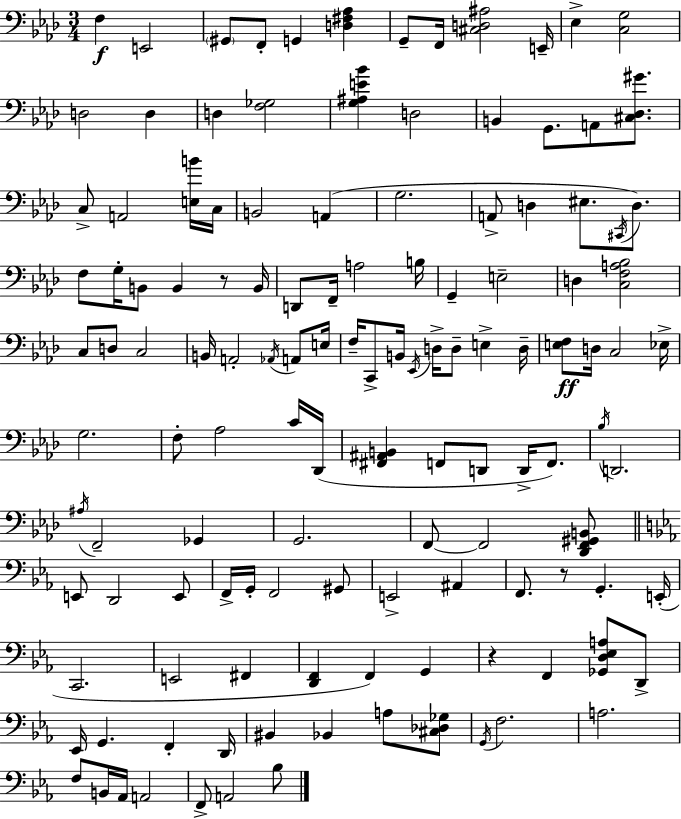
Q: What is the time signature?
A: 3/4